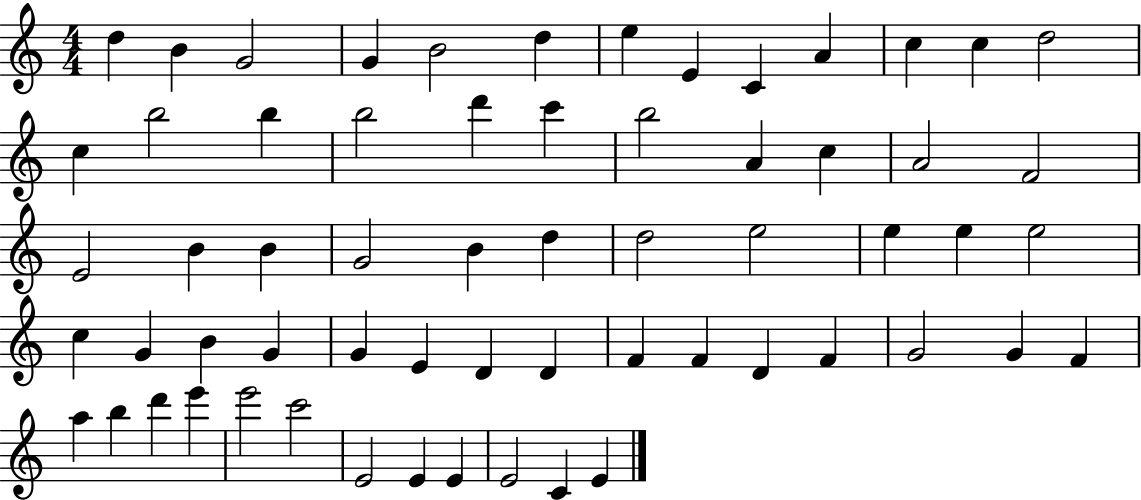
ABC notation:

X:1
T:
M:4/4
L:1/8
K:C
d2 B2 G4 | G2 B4 d2 | e2 E2 C2 A2 | c2 c2 d4 |
c2 b4 b2 | b4 d'2 c'2 | b4 A2 c2 | A4 F4 |
E4 B2 B2 | G4 B2 d2 | d4 e4 | e2 e2 e4 |
c2 G2 B2 G2 | G2 E2 D2 D2 | F2 F2 D2 F2 | G4 G2 F2 |
a2 b2 d'2 e'2 | e'4 c'4 | E4 E2 E2 | E4 C2 E2 |]